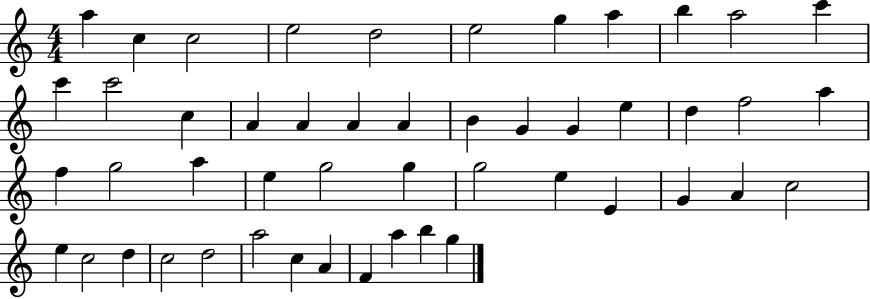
{
  \clef treble
  \numericTimeSignature
  \time 4/4
  \key c \major
  a''4 c''4 c''2 | e''2 d''2 | e''2 g''4 a''4 | b''4 a''2 c'''4 | \break c'''4 c'''2 c''4 | a'4 a'4 a'4 a'4 | b'4 g'4 g'4 e''4 | d''4 f''2 a''4 | \break f''4 g''2 a''4 | e''4 g''2 g''4 | g''2 e''4 e'4 | g'4 a'4 c''2 | \break e''4 c''2 d''4 | c''2 d''2 | a''2 c''4 a'4 | f'4 a''4 b''4 g''4 | \break \bar "|."
}